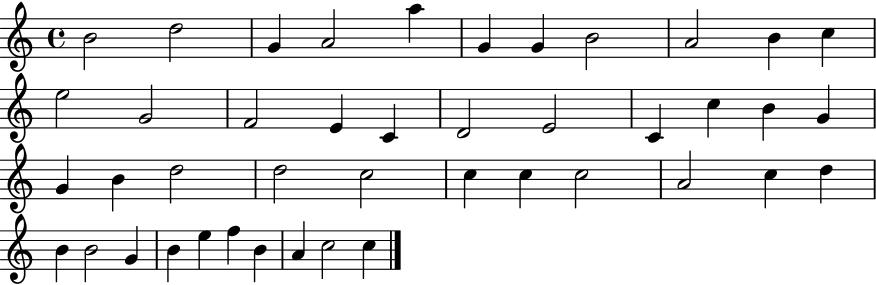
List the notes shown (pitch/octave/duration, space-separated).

B4/h D5/h G4/q A4/h A5/q G4/q G4/q B4/h A4/h B4/q C5/q E5/h G4/h F4/h E4/q C4/q D4/h E4/h C4/q C5/q B4/q G4/q G4/q B4/q D5/h D5/h C5/h C5/q C5/q C5/h A4/h C5/q D5/q B4/q B4/h G4/q B4/q E5/q F5/q B4/q A4/q C5/h C5/q